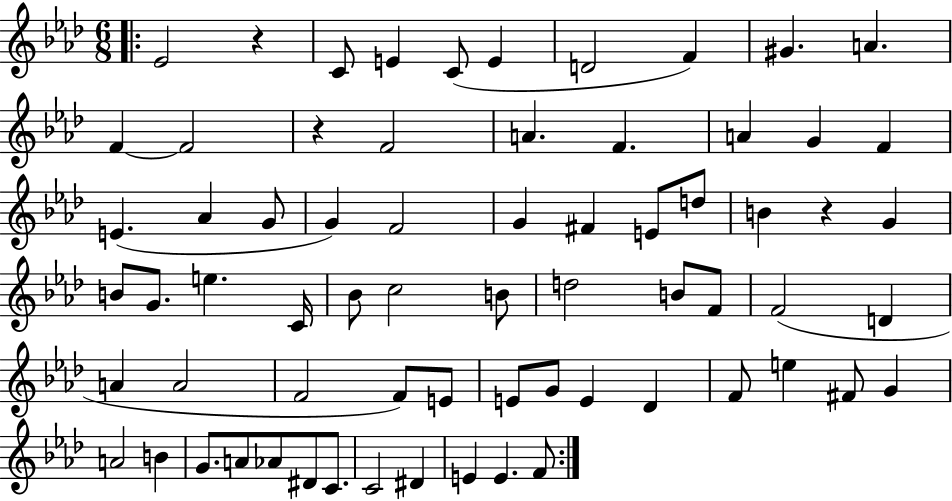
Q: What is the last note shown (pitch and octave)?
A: F4